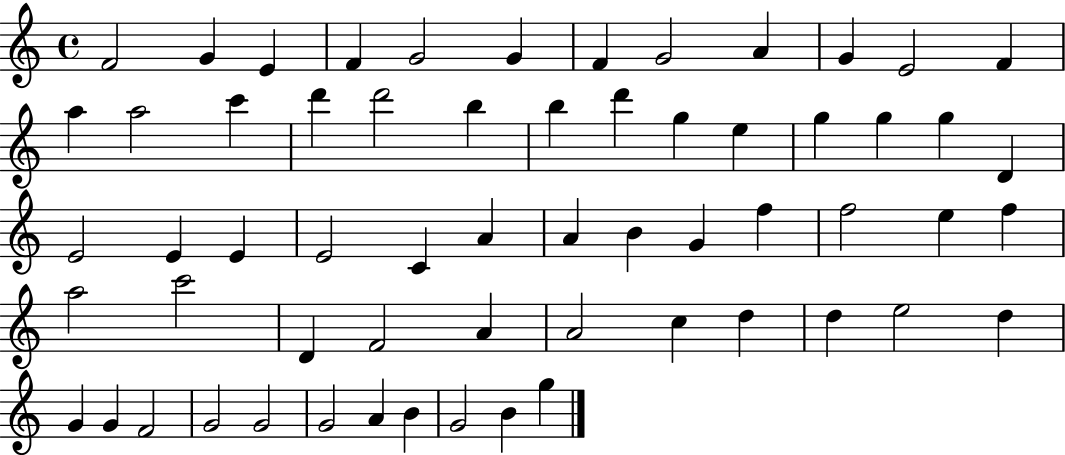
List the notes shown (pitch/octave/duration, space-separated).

F4/h G4/q E4/q F4/q G4/h G4/q F4/q G4/h A4/q G4/q E4/h F4/q A5/q A5/h C6/q D6/q D6/h B5/q B5/q D6/q G5/q E5/q G5/q G5/q G5/q D4/q E4/h E4/q E4/q E4/h C4/q A4/q A4/q B4/q G4/q F5/q F5/h E5/q F5/q A5/h C6/h D4/q F4/h A4/q A4/h C5/q D5/q D5/q E5/h D5/q G4/q G4/q F4/h G4/h G4/h G4/h A4/q B4/q G4/h B4/q G5/q